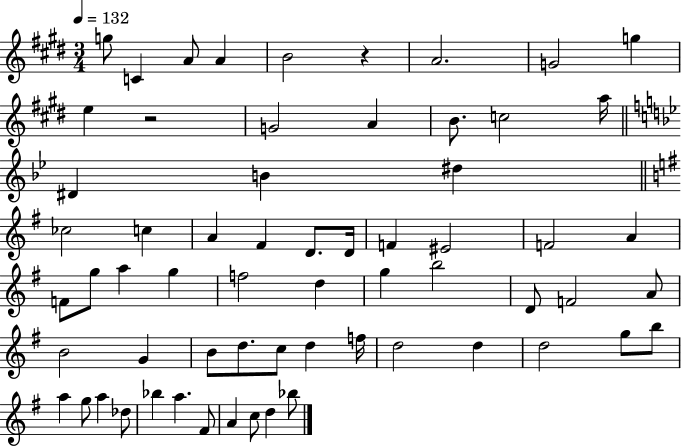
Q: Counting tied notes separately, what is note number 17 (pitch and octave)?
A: D#5